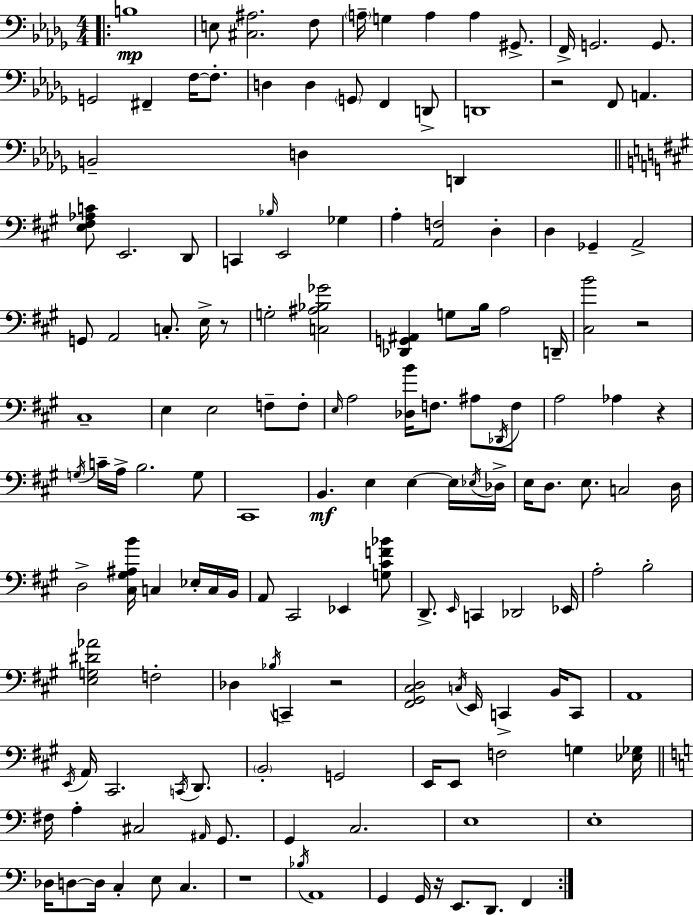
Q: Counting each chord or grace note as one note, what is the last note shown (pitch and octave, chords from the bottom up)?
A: F2